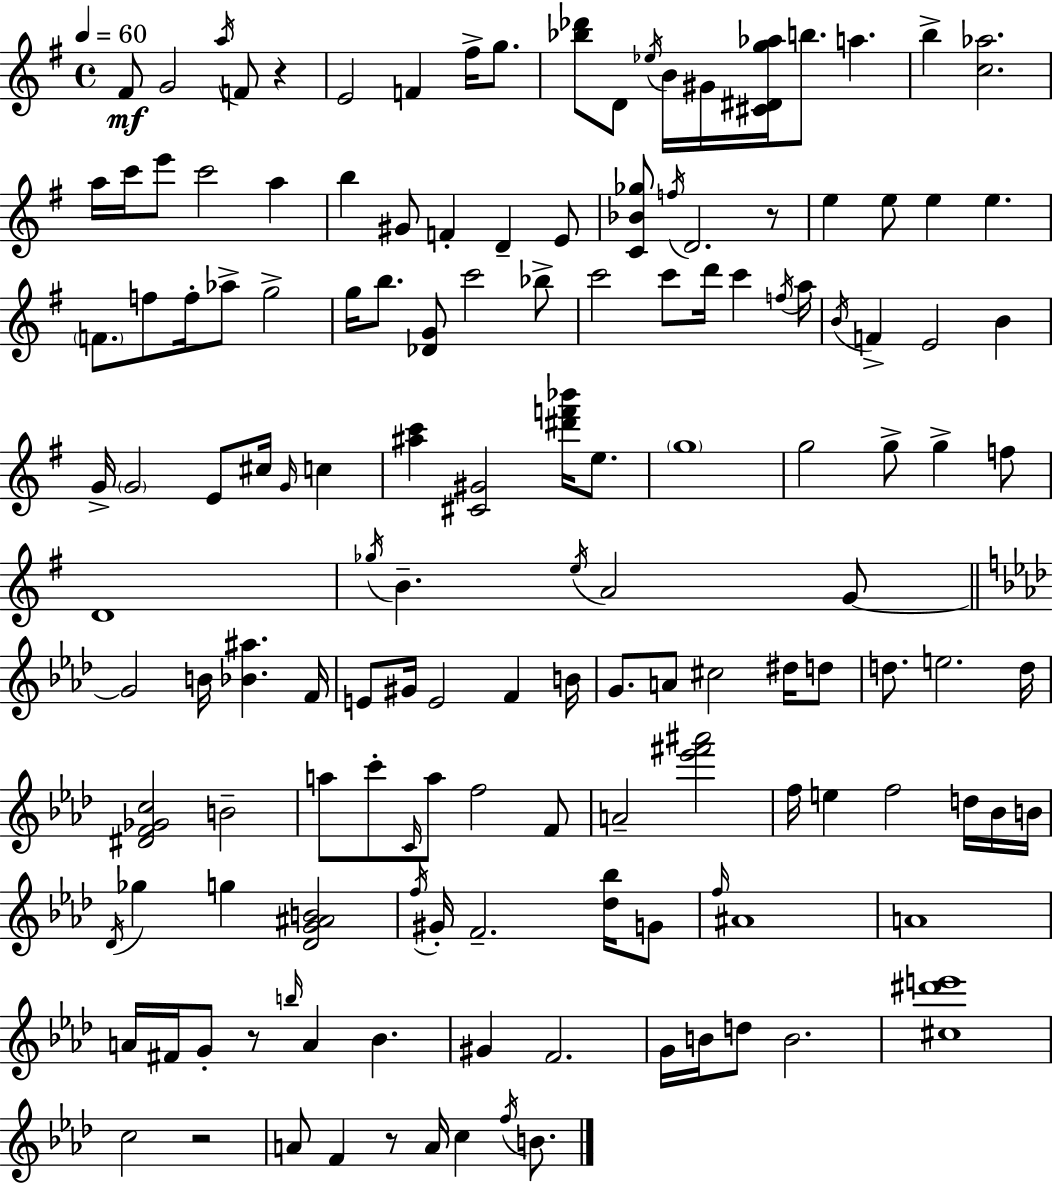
{
  \clef treble
  \time 4/4
  \defaultTimeSignature
  \key e \minor
  \tempo 4 = 60
  fis'8\mf g'2 \acciaccatura { a''16 } f'8 r4 | e'2 f'4 fis''16-> g''8. | <bes'' des'''>8 d'8 \acciaccatura { ees''16 } b'16 gis'16 <cis' dis' g'' aes''>16 b''8. a''4. | b''4-> <c'' aes''>2. | \break a''16 c'''16 e'''8 c'''2 a''4 | b''4 gis'8 f'4-. d'4-- e'8 | <c' bes' ges''>8 \acciaccatura { f''16 } d'2. r8 | e''4 e''8 e''4 e''4. | \break \parenthesize f'8. f''8 f''16-. aes''8-> g''2-> | g''16 b''8. <des' g'>8 c'''2 bes''8-> | c'''2 c'''8 d'''16 c'''4 \acciaccatura { f''16 } a''16 | \acciaccatura { b'16 } f'4-> e'2 b'4 | \break g'16-> \parenthesize g'2 e'8 cis''16 \grace { g'16 } c''4 | <ais'' c'''>4 <cis' gis'>2 <dis''' f''' bes'''>16 e''8. | \parenthesize g''1 | g''2 g''8-> g''4-> f''8 | \break d'1 | \acciaccatura { ges''16 } b'4.-- \acciaccatura { e''16 } a'2 g'8~ | \bar "||" \break \key aes \major g'2 b'16 <bes' ais''>4. f'16 | e'8 gis'16 e'2 f'4 b'16 | g'8. a'8 cis''2 dis''16 d''8 | d''8. e''2. d''16 | \break <dis' f' ges' c''>2 b'2-- | a''8 c'''8-. \grace { c'16 } a''8 f''2 f'8 | a'2-- <ees''' fis''' ais'''>2 | f''16 e''4 f''2 d''16 bes'16 b'16 | \break \acciaccatura { des'16 } ges''4 g''4 <des' g' ais' b'>2 | \acciaccatura { f''16 } gis'16-. f'2.-- <des'' bes''>16 g'8 | \grace { f''16 } ais'1 | a'1 | \break a'16 fis'16 g'8-. r8 \grace { b''16 } a'4 bes'4. | gis'4 f'2. | g'16 b'16 d''8 b'2. | <cis'' dis''' e'''>1 | \break c''2 r2 | a'8 f'4 r8 a'16 c''4 \acciaccatura { f''16 } b'8. | \bar "|."
}